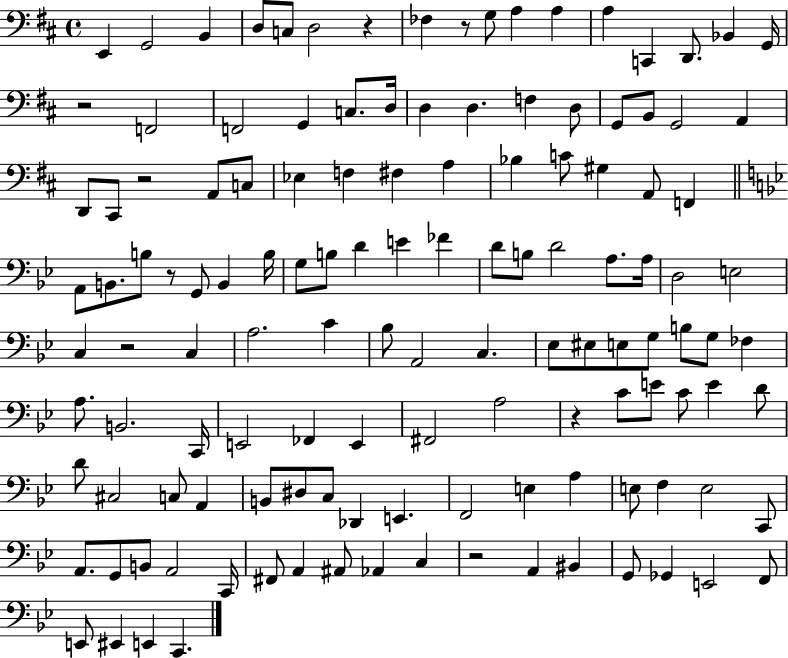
E2/q G2/h B2/q D3/e C3/e D3/h R/q Fb3/q R/e G3/e A3/q A3/q A3/q C2/q D2/e. Bb2/q G2/s R/h F2/h F2/h G2/q C3/e. D3/s D3/q D3/q. F3/q D3/e G2/e B2/e G2/h A2/q D2/e C#2/e R/h A2/e C3/e Eb3/q F3/q F#3/q A3/q Bb3/q C4/e G#3/q A2/e F2/q A2/e B2/e. B3/e R/e G2/e B2/q B3/s G3/e B3/e D4/q E4/q Fb4/q D4/e B3/e D4/h A3/e. A3/s D3/h E3/h C3/q R/h C3/q A3/h. C4/q Bb3/e A2/h C3/q. Eb3/e E#3/e E3/e G3/e B3/e G3/e Fb3/q A3/e. B2/h. C2/s E2/h Fb2/q E2/q F#2/h A3/h R/q C4/e E4/e C4/e E4/q D4/e D4/e C#3/h C3/e A2/q B2/e D#3/e C3/e Db2/q E2/q. F2/h E3/q A3/q E3/e F3/q E3/h C2/e A2/e. G2/e B2/e A2/h C2/s F#2/e A2/q A#2/e Ab2/q C3/q R/h A2/q B#2/q G2/e Gb2/q E2/h F2/e E2/e E#2/q E2/q C2/q.